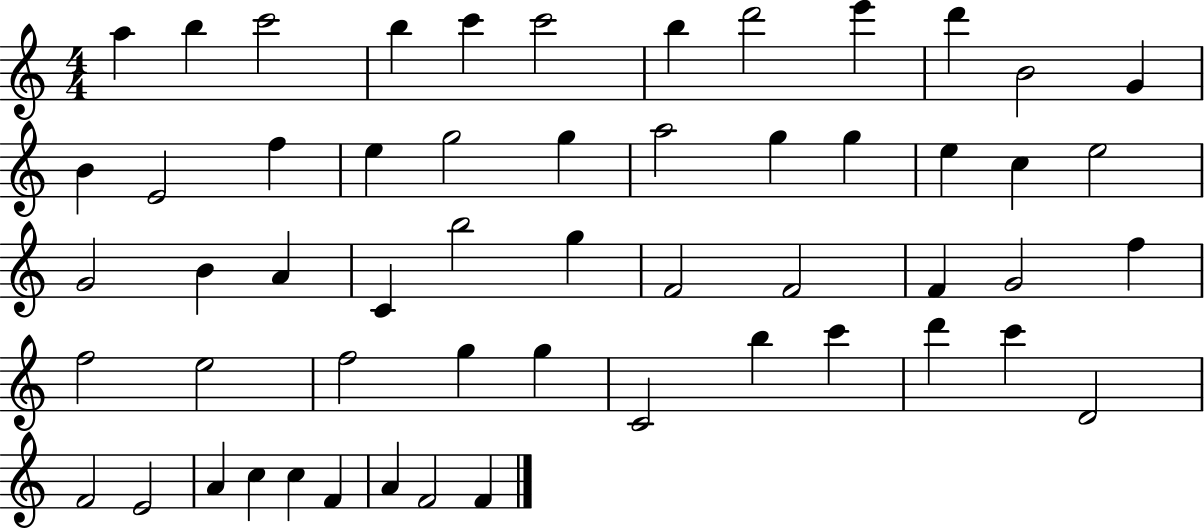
X:1
T:
M:4/4
L:1/8
K:C
a2 b2 c'4 | b2 c'2 c'4 | b2 d'4 e'2 | d'2 B4 G2 |
B2 E4 f2 | e2 g4 g2 | a4 g2 g2 | e2 c2 e4 |
G4 B2 A2 | C2 b4 g2 | F4 F4 | F2 G4 f2 |
f4 e4 | f4 g2 g2 | C4 b2 c'2 | d'2 c'2 D4 |
F4 E4 | A2 c2 c2 F2 | A2 F4 F2 |]